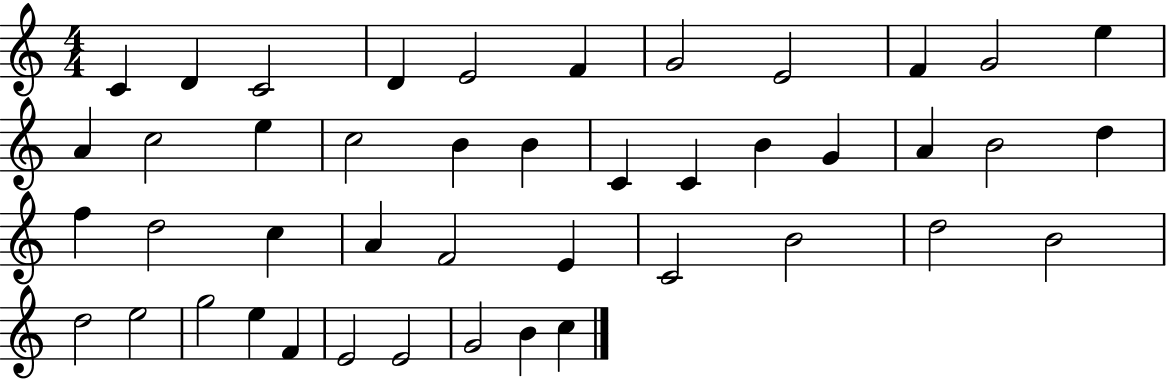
{
  \clef treble
  \numericTimeSignature
  \time 4/4
  \key c \major
  c'4 d'4 c'2 | d'4 e'2 f'4 | g'2 e'2 | f'4 g'2 e''4 | \break a'4 c''2 e''4 | c''2 b'4 b'4 | c'4 c'4 b'4 g'4 | a'4 b'2 d''4 | \break f''4 d''2 c''4 | a'4 f'2 e'4 | c'2 b'2 | d''2 b'2 | \break d''2 e''2 | g''2 e''4 f'4 | e'2 e'2 | g'2 b'4 c''4 | \break \bar "|."
}